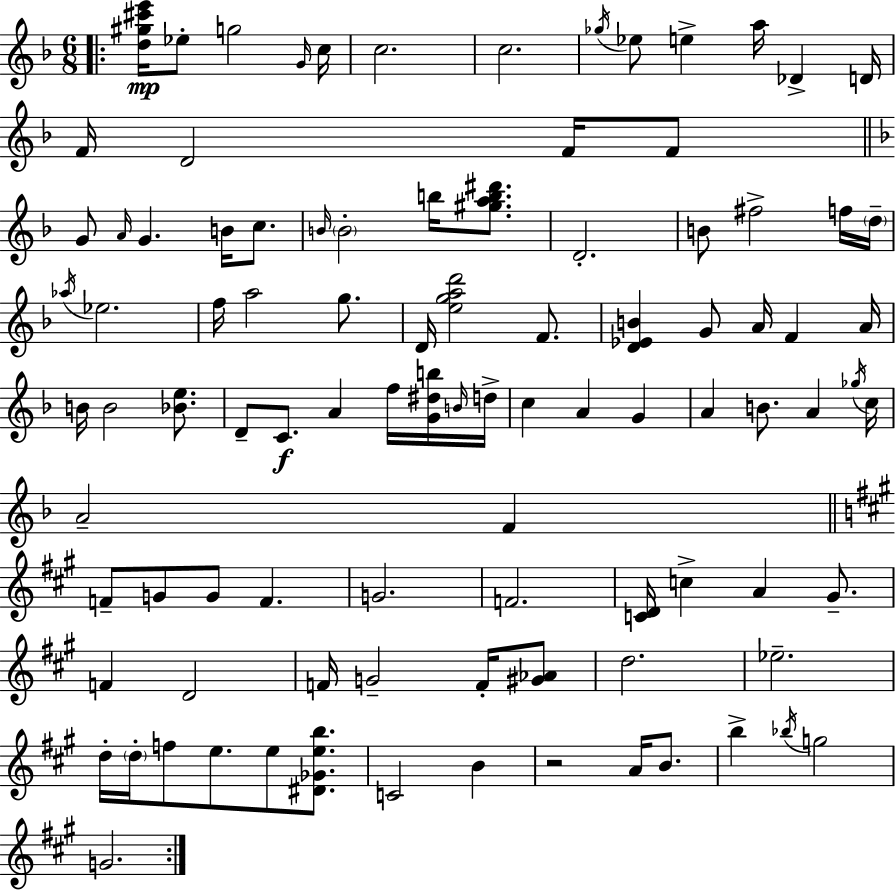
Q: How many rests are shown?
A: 1